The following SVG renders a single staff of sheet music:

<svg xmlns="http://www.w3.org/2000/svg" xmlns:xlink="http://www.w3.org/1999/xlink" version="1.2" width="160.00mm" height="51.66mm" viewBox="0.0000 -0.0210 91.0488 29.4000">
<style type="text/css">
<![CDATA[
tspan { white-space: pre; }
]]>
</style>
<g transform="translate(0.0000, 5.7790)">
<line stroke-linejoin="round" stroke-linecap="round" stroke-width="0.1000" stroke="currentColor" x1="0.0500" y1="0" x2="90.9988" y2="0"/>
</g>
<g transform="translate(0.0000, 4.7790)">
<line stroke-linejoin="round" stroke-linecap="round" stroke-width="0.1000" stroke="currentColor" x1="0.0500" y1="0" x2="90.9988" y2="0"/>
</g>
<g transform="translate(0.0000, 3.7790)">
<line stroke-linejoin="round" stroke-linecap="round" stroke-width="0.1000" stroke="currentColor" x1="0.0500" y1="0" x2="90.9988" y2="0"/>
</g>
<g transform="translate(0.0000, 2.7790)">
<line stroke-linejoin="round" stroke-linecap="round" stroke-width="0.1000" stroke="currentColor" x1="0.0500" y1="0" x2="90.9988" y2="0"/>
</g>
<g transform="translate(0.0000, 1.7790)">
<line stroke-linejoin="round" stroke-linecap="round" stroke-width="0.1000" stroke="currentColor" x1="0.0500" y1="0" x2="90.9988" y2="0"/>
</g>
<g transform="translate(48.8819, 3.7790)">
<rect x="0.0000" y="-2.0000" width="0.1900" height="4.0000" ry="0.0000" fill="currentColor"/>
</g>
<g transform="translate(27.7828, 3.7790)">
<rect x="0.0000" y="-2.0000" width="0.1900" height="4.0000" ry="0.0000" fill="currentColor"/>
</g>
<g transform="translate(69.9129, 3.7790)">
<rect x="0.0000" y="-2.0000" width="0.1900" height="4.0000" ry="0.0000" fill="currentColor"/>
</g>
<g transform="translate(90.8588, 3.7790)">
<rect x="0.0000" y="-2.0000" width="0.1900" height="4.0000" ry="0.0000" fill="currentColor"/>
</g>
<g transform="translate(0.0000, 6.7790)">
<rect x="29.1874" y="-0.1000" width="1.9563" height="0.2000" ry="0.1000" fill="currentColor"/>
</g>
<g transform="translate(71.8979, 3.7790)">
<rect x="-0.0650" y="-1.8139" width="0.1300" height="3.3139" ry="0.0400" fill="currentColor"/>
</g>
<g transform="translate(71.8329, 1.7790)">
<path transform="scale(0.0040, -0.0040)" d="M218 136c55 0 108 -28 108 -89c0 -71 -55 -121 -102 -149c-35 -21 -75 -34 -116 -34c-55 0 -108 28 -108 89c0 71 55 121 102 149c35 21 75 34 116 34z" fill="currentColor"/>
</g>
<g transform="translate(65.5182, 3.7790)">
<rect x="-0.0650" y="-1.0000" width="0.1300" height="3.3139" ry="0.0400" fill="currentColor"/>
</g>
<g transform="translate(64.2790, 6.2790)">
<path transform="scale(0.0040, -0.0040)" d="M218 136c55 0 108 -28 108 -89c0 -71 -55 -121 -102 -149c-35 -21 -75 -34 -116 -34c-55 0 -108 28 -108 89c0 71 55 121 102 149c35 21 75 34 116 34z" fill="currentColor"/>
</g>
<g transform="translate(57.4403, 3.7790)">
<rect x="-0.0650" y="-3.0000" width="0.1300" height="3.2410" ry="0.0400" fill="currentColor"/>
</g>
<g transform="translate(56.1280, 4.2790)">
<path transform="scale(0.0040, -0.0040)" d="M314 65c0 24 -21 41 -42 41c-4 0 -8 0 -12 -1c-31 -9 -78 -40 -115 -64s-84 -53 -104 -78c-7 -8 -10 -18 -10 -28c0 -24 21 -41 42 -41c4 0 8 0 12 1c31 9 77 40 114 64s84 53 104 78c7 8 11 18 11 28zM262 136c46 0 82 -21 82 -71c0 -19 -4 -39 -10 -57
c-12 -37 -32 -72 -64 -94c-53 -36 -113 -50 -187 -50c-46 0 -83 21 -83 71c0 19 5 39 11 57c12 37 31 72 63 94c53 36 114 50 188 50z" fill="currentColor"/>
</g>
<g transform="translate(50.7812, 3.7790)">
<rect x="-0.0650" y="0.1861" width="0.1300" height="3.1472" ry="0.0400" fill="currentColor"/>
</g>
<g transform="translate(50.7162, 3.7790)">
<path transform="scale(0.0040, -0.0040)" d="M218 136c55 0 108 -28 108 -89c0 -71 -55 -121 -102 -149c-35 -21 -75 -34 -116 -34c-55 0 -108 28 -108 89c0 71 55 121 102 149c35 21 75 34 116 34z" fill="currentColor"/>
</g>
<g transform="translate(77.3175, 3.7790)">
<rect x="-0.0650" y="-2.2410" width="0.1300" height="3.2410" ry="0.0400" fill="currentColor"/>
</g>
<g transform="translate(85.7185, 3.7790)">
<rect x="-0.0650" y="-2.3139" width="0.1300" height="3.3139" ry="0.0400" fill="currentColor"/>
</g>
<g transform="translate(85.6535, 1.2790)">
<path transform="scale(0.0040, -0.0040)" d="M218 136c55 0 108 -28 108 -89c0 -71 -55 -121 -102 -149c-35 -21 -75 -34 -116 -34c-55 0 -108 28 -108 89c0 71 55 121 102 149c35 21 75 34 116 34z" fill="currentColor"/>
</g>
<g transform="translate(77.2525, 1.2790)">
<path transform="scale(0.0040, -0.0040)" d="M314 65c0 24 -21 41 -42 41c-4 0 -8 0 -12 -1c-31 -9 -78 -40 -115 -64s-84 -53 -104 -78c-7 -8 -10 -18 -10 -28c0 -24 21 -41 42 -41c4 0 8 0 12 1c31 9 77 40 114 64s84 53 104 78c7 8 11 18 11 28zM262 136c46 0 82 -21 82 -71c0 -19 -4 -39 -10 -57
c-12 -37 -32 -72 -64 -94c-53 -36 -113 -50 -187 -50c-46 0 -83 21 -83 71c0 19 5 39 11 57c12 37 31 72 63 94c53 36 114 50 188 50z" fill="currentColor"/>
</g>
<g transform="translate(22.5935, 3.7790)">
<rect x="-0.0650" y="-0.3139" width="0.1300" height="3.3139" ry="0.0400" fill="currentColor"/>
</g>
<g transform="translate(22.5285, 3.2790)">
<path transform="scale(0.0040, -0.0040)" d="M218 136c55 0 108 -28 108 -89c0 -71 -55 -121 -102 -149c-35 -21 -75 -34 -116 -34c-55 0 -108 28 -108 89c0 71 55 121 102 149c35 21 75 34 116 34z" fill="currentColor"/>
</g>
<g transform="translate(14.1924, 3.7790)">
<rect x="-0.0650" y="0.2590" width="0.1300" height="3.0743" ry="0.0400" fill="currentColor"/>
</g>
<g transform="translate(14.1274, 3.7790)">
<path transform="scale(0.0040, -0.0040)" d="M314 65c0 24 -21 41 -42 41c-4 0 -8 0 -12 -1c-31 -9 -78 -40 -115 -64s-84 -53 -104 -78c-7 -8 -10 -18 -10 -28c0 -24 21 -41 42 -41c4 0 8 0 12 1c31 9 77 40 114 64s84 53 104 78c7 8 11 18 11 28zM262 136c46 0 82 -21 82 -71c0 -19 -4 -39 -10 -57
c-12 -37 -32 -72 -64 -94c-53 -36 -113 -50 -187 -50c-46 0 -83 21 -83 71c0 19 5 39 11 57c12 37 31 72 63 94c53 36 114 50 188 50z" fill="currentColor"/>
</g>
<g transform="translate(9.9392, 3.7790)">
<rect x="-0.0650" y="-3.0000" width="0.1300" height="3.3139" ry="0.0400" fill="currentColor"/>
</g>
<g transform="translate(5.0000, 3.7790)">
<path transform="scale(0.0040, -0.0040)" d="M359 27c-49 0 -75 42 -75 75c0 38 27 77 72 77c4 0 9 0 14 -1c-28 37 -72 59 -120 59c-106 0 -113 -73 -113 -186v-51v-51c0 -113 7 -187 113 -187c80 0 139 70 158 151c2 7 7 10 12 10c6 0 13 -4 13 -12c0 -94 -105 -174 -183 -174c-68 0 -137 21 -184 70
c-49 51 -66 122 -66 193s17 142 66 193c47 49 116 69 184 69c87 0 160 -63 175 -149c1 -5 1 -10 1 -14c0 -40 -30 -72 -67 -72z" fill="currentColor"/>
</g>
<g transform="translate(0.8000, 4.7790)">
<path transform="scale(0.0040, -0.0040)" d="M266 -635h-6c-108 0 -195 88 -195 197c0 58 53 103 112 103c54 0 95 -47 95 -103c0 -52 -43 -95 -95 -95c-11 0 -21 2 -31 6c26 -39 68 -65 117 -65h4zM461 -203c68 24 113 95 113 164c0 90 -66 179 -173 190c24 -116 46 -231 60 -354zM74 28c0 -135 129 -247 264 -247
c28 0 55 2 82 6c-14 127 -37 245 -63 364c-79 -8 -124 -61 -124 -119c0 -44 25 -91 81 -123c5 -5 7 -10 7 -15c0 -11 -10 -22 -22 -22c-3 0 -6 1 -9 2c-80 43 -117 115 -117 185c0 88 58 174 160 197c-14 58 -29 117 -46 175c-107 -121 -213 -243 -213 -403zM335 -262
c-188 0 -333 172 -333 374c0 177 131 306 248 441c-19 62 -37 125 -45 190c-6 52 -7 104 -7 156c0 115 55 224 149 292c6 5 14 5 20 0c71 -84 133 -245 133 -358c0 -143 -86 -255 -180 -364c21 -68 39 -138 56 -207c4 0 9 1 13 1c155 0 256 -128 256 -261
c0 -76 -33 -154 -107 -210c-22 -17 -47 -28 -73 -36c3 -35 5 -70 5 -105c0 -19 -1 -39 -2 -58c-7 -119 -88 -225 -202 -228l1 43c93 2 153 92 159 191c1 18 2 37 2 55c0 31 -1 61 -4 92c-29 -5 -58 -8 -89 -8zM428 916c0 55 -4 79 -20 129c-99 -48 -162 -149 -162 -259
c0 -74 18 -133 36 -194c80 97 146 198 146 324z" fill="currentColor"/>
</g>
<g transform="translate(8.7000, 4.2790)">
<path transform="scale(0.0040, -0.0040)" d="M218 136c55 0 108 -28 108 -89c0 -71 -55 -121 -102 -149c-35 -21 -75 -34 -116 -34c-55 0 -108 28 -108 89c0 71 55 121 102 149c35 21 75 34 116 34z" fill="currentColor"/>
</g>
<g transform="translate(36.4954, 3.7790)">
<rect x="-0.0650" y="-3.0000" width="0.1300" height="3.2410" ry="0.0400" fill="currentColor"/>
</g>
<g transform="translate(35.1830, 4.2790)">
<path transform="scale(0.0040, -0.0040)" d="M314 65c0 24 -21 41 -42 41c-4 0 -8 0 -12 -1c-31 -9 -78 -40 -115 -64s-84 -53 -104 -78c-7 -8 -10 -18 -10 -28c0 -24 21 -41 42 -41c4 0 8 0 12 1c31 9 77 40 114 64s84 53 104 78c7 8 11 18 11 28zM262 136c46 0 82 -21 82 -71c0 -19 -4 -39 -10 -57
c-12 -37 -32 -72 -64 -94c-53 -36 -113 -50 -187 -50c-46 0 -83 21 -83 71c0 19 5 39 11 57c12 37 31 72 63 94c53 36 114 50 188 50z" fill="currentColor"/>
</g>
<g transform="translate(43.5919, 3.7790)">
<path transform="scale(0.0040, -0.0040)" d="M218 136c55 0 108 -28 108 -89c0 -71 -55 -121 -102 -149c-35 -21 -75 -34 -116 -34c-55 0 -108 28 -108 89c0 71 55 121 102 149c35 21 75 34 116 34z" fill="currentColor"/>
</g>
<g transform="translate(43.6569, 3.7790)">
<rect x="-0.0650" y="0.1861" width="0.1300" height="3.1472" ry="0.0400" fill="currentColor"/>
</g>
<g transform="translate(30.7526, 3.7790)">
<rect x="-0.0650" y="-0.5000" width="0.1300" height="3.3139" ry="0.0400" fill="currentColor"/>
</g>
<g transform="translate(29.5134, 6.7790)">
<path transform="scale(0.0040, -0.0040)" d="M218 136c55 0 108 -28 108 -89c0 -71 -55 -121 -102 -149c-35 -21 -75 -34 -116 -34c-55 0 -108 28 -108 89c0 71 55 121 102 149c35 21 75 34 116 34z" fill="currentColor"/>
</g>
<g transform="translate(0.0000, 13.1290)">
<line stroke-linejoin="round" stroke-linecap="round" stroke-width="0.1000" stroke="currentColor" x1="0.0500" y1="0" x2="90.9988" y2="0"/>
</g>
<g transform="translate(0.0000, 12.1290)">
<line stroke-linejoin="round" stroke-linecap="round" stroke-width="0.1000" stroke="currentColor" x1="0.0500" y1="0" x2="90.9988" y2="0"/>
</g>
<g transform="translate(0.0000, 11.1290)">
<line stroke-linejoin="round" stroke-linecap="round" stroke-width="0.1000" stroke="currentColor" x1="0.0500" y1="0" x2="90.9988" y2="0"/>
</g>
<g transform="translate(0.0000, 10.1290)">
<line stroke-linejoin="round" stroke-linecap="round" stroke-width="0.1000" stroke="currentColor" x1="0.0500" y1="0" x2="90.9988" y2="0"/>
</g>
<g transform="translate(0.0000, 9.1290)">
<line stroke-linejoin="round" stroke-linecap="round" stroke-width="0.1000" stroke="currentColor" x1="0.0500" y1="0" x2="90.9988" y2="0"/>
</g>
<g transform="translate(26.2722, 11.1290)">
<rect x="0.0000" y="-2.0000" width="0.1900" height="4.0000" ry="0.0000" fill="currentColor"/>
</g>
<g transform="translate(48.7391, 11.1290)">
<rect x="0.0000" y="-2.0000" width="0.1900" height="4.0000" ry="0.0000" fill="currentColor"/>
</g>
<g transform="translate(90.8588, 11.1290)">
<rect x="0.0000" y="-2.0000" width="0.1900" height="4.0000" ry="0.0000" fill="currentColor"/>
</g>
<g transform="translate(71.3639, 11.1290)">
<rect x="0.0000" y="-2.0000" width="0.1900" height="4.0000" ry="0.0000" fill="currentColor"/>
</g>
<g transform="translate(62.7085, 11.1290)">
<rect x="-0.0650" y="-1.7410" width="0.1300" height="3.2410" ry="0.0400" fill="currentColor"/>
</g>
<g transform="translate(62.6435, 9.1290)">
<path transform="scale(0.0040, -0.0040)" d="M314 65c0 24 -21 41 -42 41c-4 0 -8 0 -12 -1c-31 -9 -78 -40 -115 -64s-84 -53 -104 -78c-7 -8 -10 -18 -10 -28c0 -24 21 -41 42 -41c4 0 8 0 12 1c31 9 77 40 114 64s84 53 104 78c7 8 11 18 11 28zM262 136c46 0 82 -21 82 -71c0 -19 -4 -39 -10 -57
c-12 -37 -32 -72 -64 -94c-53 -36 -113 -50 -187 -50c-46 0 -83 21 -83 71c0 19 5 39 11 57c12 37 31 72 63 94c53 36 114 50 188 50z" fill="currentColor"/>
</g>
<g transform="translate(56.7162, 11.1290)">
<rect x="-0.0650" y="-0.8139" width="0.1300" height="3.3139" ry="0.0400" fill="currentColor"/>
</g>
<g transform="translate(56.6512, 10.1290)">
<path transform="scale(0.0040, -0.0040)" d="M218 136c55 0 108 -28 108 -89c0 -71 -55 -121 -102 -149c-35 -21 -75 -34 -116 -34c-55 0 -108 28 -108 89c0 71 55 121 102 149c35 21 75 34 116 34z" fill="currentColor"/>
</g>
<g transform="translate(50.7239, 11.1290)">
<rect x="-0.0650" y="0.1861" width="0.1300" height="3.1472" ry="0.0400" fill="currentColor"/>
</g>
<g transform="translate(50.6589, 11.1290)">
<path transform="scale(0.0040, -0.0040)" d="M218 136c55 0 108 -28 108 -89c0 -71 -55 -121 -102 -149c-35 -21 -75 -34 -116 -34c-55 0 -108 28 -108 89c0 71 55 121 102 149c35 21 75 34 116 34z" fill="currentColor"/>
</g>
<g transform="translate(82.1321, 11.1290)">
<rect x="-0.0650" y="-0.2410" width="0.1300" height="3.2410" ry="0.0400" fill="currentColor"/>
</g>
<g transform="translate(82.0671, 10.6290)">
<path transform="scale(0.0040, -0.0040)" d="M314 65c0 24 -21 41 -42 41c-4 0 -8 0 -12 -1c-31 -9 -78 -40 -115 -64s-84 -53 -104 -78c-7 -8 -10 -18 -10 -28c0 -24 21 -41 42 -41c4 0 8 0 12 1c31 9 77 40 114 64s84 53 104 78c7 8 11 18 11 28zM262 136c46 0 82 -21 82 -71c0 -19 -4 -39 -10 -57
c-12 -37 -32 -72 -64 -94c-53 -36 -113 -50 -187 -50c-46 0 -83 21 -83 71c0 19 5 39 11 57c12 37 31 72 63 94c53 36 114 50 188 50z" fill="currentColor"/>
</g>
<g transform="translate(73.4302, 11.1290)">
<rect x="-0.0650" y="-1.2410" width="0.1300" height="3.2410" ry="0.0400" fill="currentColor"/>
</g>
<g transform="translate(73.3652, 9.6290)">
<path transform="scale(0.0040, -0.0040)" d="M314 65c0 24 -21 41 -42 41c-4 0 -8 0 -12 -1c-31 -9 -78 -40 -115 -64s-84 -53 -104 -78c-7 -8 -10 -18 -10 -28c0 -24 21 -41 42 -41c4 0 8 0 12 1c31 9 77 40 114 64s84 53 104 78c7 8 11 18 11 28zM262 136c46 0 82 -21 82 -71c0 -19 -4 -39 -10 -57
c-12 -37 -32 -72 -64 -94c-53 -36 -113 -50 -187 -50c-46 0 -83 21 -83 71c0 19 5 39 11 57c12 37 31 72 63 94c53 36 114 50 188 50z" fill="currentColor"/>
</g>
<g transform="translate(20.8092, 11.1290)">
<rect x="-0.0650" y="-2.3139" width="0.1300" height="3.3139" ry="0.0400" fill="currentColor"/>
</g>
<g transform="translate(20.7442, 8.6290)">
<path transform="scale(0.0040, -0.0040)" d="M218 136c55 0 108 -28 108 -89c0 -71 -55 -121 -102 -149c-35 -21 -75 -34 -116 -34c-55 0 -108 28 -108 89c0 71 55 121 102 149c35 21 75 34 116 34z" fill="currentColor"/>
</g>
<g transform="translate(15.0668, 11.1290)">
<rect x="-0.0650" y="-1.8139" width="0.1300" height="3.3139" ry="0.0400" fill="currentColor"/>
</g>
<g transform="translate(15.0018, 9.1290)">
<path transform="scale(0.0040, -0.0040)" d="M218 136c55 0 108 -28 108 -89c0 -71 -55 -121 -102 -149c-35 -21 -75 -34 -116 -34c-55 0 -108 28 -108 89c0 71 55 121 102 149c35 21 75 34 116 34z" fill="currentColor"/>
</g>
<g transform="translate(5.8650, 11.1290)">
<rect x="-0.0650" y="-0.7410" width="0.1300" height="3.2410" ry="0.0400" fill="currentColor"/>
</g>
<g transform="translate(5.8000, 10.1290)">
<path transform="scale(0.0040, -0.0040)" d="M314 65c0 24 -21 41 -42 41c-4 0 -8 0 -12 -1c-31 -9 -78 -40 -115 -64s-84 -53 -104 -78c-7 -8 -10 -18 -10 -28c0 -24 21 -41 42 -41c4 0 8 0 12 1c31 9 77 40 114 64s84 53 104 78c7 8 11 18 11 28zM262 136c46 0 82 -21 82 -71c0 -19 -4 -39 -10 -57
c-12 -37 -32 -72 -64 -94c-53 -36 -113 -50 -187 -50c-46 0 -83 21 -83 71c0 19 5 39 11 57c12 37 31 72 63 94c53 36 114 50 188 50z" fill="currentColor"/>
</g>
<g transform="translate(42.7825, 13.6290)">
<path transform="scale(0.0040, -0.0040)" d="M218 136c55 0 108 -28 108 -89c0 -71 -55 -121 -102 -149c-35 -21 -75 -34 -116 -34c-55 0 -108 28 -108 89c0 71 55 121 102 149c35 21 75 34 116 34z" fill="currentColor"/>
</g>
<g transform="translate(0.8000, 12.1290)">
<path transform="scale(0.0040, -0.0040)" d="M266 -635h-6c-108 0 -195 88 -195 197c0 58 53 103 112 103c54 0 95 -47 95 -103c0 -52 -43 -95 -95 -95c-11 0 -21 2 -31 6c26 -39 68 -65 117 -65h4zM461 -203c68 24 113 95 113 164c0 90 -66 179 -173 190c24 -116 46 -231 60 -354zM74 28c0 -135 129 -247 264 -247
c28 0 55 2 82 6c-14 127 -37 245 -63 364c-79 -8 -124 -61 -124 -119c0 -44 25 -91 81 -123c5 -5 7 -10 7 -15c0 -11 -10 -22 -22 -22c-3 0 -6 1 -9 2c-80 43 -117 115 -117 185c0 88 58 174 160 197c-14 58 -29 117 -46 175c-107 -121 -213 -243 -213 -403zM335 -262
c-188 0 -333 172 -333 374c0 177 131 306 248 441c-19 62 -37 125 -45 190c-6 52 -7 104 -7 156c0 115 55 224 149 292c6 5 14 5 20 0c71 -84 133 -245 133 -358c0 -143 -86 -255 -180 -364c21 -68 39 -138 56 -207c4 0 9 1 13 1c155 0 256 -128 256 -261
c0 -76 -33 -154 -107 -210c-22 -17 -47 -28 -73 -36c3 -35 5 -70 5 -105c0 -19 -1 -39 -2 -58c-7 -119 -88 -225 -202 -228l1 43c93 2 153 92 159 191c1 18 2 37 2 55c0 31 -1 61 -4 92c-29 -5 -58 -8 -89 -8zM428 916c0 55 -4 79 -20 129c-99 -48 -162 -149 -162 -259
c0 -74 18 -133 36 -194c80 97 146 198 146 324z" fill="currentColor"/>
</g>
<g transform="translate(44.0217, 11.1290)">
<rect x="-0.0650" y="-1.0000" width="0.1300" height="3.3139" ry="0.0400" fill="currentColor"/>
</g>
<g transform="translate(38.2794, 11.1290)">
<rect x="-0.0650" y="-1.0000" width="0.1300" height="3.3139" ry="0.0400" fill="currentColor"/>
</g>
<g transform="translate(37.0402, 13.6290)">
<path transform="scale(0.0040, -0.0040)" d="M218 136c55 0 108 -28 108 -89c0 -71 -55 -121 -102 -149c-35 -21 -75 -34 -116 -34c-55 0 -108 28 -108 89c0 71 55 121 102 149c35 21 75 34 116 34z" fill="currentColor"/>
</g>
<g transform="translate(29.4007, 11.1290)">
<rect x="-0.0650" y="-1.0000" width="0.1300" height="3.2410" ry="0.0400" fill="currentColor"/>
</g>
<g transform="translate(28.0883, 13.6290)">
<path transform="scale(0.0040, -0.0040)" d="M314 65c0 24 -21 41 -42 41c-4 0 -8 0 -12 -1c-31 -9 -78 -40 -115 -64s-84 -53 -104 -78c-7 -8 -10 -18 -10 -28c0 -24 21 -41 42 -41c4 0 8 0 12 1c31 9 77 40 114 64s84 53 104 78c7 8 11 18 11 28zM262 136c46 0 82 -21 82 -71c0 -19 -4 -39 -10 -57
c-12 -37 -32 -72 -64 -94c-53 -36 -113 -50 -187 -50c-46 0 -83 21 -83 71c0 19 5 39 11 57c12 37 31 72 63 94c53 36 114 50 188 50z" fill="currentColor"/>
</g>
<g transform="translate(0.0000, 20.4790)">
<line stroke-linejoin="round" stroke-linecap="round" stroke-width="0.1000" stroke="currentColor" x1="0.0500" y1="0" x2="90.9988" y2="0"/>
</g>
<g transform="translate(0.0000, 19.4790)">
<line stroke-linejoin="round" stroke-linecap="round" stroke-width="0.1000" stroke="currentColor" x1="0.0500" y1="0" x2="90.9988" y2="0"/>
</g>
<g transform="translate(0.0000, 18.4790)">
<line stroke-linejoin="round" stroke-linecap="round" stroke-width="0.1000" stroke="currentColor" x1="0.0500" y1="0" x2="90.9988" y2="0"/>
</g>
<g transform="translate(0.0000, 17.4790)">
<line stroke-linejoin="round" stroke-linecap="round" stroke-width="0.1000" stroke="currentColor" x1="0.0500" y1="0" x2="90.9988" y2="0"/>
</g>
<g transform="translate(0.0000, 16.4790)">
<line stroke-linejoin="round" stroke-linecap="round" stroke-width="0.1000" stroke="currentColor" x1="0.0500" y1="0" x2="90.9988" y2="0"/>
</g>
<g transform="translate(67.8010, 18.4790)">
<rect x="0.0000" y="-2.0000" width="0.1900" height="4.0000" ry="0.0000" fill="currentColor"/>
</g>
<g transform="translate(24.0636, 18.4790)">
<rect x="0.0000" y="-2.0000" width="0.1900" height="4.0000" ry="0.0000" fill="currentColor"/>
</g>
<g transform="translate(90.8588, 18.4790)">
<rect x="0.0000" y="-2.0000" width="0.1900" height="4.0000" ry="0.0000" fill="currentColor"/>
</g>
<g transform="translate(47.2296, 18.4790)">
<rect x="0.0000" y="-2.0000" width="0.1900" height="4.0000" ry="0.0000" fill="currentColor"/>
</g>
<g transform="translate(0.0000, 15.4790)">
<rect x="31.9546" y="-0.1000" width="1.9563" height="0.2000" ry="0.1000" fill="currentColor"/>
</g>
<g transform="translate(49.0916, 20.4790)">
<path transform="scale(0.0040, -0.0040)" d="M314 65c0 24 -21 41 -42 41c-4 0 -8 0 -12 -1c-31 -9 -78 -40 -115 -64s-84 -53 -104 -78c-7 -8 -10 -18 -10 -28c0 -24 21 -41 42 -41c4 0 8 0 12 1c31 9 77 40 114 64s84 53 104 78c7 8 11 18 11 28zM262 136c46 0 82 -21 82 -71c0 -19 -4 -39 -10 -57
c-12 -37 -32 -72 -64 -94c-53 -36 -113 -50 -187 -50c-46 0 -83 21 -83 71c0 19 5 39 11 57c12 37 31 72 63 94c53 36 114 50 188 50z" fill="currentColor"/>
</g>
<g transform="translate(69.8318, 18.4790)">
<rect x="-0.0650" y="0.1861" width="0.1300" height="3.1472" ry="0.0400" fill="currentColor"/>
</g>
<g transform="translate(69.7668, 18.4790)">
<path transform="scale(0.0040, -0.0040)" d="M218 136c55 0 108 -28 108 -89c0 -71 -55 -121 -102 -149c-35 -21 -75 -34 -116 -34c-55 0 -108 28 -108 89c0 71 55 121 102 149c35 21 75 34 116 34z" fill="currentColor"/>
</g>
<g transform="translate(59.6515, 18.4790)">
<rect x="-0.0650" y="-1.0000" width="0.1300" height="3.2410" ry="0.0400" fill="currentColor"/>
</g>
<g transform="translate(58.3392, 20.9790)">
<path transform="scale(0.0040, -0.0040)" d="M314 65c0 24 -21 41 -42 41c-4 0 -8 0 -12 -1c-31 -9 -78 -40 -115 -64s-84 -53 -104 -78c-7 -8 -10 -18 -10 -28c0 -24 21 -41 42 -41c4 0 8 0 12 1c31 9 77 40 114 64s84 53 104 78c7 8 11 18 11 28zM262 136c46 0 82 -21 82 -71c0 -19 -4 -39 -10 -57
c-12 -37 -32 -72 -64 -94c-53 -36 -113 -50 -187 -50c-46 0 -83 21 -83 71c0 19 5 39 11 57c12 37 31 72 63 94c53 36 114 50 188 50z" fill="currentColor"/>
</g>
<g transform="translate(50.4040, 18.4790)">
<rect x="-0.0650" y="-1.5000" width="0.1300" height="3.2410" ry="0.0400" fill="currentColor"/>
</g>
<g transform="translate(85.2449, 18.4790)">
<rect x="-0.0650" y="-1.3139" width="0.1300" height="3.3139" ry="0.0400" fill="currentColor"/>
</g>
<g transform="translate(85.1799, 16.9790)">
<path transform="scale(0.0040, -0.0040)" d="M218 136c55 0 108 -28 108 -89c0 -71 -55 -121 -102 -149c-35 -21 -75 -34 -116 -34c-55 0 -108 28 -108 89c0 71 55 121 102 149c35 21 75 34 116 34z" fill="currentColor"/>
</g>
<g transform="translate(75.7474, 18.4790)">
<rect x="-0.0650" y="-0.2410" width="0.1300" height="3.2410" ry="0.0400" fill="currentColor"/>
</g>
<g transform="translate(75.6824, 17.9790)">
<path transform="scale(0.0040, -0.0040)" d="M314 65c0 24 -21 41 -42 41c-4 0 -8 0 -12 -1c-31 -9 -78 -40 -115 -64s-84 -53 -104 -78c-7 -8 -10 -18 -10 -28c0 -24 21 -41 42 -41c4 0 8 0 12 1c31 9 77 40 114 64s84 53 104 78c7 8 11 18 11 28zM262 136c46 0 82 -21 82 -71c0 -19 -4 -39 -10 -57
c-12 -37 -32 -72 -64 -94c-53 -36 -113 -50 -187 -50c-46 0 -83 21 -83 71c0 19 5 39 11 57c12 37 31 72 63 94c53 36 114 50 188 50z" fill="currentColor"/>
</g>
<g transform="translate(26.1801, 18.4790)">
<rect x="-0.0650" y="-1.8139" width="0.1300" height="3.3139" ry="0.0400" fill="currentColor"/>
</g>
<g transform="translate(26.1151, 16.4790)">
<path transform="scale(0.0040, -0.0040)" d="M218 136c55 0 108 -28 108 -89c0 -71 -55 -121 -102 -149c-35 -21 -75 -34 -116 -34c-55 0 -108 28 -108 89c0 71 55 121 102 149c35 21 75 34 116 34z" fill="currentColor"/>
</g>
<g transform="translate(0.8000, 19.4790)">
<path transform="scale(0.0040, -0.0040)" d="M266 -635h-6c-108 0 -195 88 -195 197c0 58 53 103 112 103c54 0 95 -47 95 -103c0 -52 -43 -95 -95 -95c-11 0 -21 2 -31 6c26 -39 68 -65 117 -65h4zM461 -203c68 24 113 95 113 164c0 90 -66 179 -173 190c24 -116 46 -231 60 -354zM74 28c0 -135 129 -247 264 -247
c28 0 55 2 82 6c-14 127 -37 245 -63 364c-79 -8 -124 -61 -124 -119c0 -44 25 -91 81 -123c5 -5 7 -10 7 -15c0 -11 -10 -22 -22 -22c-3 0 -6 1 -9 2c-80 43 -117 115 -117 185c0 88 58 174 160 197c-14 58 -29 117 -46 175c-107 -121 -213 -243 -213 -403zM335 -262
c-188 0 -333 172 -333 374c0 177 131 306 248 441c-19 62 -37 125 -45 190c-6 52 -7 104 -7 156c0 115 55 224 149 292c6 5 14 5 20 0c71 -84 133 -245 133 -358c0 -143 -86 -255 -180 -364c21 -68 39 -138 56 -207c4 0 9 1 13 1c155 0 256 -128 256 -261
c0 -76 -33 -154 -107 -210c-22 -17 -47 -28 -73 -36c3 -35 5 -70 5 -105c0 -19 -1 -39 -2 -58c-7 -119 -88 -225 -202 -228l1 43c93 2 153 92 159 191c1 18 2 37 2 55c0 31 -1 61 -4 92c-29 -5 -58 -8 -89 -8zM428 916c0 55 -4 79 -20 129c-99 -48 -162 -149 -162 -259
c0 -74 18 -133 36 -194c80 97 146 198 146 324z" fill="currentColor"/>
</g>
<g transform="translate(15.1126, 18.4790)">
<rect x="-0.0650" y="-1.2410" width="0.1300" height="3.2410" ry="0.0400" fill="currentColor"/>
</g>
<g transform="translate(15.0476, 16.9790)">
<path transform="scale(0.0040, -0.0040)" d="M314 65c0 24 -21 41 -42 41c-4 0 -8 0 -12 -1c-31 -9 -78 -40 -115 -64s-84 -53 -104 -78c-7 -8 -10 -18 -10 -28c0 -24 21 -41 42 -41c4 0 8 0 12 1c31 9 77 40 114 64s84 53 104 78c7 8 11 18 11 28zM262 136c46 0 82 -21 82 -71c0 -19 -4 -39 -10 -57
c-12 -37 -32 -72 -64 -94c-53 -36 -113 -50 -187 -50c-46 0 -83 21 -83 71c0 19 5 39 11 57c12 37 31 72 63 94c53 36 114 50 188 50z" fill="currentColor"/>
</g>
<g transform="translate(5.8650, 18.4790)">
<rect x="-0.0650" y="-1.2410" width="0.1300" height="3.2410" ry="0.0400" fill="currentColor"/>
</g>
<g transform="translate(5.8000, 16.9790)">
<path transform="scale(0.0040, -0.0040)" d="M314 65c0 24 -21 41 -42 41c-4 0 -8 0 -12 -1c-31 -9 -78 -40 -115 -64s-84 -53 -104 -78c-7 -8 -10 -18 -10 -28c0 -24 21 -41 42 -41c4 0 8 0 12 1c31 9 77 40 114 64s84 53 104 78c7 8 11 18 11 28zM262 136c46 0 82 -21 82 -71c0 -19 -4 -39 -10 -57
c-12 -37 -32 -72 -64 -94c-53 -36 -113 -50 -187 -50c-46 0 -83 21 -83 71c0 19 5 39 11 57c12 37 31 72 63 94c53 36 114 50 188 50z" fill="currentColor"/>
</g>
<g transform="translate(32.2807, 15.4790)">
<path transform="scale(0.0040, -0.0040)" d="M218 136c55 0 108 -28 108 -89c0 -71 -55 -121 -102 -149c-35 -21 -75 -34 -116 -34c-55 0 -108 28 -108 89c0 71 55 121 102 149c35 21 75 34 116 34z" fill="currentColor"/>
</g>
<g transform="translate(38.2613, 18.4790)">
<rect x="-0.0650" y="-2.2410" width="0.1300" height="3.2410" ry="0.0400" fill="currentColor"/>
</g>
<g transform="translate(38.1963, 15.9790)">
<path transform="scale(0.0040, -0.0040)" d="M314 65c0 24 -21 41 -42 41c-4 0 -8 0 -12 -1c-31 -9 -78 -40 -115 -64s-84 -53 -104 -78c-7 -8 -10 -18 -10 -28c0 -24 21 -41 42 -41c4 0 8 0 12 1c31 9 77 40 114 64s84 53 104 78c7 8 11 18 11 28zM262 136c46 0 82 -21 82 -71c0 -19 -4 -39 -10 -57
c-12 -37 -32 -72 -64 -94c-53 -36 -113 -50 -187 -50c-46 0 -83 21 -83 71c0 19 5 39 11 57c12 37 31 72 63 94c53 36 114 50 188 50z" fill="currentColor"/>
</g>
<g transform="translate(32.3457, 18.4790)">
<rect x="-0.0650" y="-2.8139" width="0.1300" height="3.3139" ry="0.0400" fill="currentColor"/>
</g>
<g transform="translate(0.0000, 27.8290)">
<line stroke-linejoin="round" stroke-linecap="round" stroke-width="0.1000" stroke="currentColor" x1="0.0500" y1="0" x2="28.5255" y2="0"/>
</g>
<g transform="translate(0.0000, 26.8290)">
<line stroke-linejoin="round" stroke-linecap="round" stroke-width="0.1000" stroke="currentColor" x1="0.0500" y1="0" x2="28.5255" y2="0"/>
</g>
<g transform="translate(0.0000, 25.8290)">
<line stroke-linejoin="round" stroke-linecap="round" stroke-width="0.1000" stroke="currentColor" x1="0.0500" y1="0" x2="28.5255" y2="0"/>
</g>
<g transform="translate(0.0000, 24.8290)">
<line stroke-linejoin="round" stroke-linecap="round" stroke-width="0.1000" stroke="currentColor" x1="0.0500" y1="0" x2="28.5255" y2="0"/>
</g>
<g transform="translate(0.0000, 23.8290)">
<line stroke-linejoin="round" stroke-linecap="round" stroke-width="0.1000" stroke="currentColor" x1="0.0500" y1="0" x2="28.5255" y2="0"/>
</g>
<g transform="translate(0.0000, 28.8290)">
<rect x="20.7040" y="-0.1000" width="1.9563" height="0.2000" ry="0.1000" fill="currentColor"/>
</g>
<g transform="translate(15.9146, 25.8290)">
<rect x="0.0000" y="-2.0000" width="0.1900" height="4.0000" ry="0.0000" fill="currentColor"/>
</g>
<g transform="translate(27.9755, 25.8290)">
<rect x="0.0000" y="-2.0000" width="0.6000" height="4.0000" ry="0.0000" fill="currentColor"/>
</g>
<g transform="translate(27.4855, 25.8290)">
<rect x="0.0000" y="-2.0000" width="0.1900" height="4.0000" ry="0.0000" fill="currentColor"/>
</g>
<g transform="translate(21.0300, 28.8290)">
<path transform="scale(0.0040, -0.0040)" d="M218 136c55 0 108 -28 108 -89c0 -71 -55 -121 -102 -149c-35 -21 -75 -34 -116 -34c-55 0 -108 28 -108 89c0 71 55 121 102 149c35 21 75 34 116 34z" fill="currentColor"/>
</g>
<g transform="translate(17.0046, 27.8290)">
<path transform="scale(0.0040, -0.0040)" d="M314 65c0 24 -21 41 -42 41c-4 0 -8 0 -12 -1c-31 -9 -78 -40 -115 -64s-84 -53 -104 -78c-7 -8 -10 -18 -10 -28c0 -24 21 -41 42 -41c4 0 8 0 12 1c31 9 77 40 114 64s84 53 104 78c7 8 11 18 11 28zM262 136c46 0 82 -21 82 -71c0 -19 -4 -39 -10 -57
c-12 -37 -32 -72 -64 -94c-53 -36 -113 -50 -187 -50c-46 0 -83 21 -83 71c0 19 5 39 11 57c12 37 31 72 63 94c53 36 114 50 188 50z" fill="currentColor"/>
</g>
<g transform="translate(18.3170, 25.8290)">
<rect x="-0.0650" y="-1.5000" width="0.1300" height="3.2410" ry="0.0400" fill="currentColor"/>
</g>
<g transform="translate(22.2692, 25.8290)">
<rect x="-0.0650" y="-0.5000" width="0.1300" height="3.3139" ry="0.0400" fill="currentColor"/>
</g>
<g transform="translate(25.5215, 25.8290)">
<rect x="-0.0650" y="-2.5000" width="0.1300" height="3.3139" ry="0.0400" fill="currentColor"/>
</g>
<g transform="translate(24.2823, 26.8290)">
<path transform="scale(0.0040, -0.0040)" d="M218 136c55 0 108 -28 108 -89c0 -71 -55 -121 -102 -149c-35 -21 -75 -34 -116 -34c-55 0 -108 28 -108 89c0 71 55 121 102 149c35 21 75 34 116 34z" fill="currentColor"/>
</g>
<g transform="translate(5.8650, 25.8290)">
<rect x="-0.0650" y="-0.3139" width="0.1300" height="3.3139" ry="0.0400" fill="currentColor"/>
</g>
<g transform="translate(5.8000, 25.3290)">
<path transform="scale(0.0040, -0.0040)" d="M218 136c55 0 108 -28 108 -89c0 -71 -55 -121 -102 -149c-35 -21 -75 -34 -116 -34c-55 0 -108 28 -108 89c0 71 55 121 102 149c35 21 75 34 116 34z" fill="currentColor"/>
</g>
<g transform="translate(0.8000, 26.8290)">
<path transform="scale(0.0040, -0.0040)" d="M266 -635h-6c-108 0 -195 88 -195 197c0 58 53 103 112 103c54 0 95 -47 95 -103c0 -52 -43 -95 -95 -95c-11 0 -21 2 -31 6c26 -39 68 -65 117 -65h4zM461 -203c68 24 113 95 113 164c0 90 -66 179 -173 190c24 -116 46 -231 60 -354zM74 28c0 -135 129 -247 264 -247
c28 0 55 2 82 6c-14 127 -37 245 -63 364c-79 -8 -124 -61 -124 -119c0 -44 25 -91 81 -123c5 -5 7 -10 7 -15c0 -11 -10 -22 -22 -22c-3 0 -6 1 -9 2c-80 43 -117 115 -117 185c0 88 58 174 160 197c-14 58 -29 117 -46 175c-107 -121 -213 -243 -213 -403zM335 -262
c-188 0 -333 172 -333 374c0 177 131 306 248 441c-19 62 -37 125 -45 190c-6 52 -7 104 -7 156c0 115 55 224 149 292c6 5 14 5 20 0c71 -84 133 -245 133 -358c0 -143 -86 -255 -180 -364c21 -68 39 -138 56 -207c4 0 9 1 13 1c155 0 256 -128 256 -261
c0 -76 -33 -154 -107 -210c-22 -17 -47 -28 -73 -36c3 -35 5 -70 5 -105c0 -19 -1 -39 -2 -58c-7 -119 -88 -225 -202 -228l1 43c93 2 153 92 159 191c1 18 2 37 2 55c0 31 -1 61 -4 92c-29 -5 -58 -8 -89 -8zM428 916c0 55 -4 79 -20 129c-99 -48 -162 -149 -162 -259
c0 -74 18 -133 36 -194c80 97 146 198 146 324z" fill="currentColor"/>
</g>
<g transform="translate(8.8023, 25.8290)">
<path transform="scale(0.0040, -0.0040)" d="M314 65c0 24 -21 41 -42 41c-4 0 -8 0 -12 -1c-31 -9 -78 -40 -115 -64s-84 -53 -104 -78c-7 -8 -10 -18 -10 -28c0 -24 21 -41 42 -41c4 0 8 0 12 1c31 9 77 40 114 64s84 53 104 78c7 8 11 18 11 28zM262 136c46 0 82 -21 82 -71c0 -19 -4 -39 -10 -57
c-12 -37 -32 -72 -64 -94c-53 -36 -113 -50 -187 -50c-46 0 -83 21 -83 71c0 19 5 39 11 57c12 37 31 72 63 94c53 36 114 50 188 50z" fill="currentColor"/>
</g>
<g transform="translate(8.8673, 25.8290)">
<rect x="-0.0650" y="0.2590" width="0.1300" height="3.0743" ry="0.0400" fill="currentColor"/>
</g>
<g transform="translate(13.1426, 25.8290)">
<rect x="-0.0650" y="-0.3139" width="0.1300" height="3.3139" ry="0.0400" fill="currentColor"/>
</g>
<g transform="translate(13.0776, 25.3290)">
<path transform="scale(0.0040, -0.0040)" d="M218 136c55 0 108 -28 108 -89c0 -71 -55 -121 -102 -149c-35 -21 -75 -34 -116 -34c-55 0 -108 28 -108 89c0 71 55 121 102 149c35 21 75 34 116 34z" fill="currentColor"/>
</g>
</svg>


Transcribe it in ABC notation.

X:1
T:
M:C
L:1/8
K:C
A2 B4 c2 | C2 A4 B2 | B2 A4 D2 | f2 g4 g2 |
d4 f2 g2 | D4 D2 D2 | B2 d2 f4 | e4 c4 |
e4 e4 | f2 a2 g4 | E4 D4 | B2 c4 e2 |
c2 B4 c2 | E4 C2 G2 |]